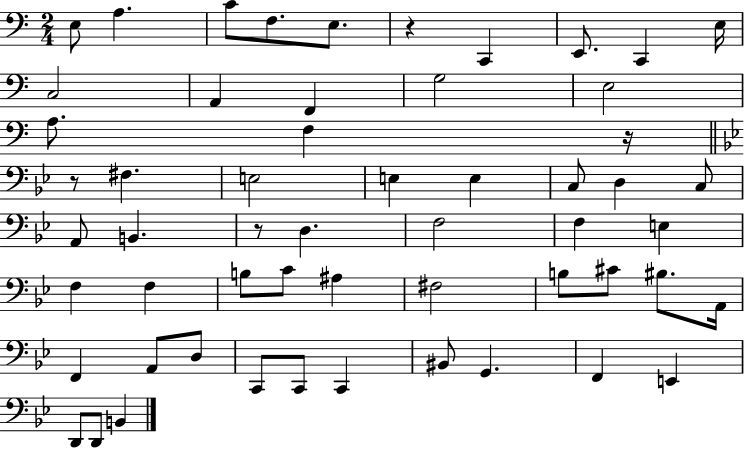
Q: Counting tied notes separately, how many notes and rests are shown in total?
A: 56